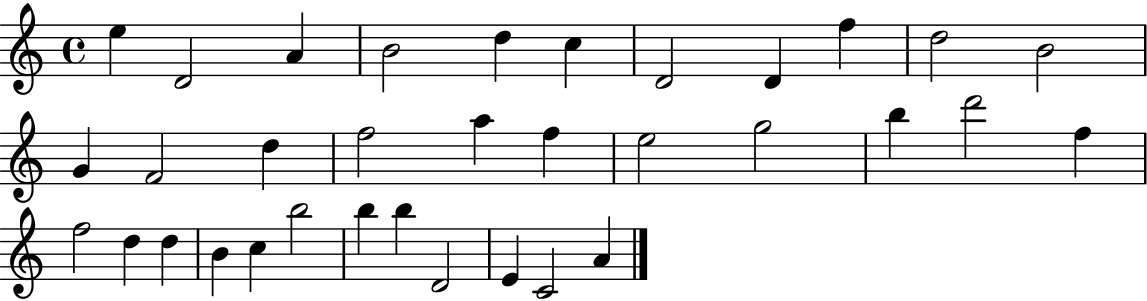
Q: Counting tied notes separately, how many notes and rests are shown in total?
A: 34